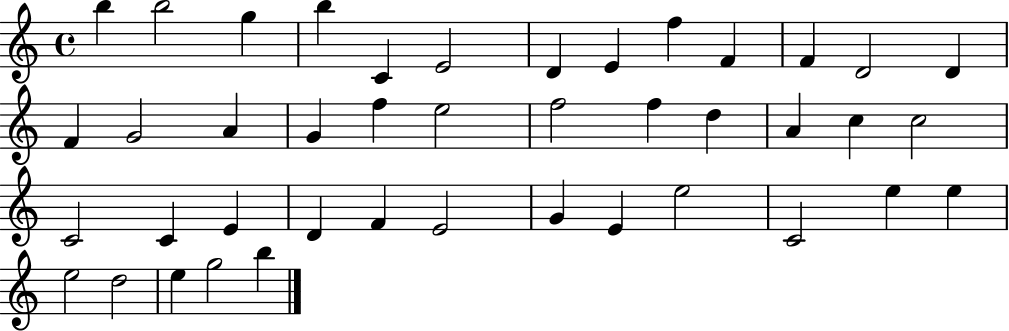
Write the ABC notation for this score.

X:1
T:
M:C
L:1/8
K:C
b2 b4 g2 | b2 C2 E4 | D2 E2 f2 F2 | F2 D4 D2 |
F2 G4 A2 | G2 f2 e4 | f4 f2 d2 | A2 c2 c4 |
C4 C2 E2 | D2 F2 E4 | G2 E2 e4 | C4 e2 e2 |
e4 d4 | e2 g4 b2 |]